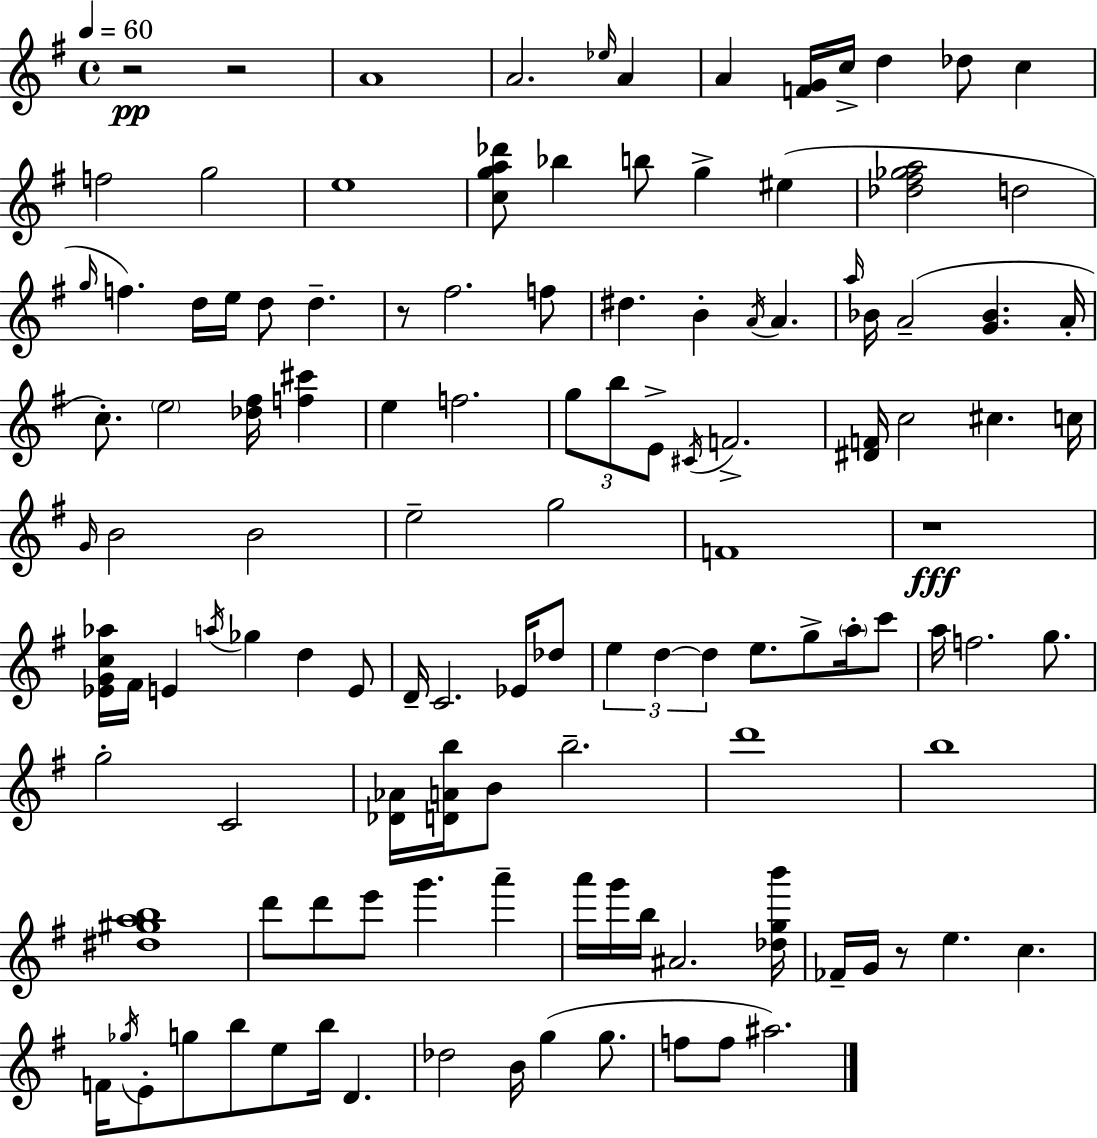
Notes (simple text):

R/h R/h A4/w A4/h. {Eb5/s} A4/q A4/q [F4,G4]/s C5/s D5/q Db5/e C5/q F5/h G5/h E5/w [C5,G5,A5,Db6]/e Bb5/q B5/e G5/q E#5/q [Db5,F#5,Gb5,A5]/h D5/h {G5/s} F5/q. D5/s E5/s D5/e D5/q. R/e F#5/h. F5/e D#5/q. B4/q {A4/s} A4/q. {A5/s} Bb4/s A4/h [G4,Bb4]/q. A4/s C5/e. E5/h [Db5,F#5]/s [F5,C#6]/q E5/q F5/h. 3(G5/e B5/e E4/e) {C#4/s} F4/h. [D#4,F4]/s C5/h C#5/q. C5/s {G4/s} B4/h B4/h E5/h G5/h F4/w R/w [Eb4,G4,C5,Ab5]/s F#4/s E4/q {A5/s} Gb5/q D5/q E4/e D4/s C4/h. Eb4/s Db5/e 3(E5/q D5/q D5/q) E5/e. G5/e A5/s C6/e A5/s F5/h. G5/e. G5/h C4/h [Db4,Ab4]/s [D4,A4,B5]/s B4/e B5/h. D6/w B5/w [D#5,G#5,A5,B5]/w D6/e D6/e E6/e G6/q. A6/q A6/s G6/s B5/s A#4/h. [Db5,G5,B6]/s Fb4/s G4/s R/e E5/q. C5/q. F4/s {Gb5/s} E4/e G5/e B5/e E5/e B5/s D4/q. Db5/h B4/s G5/q G5/e. F5/e F5/e A#5/h.